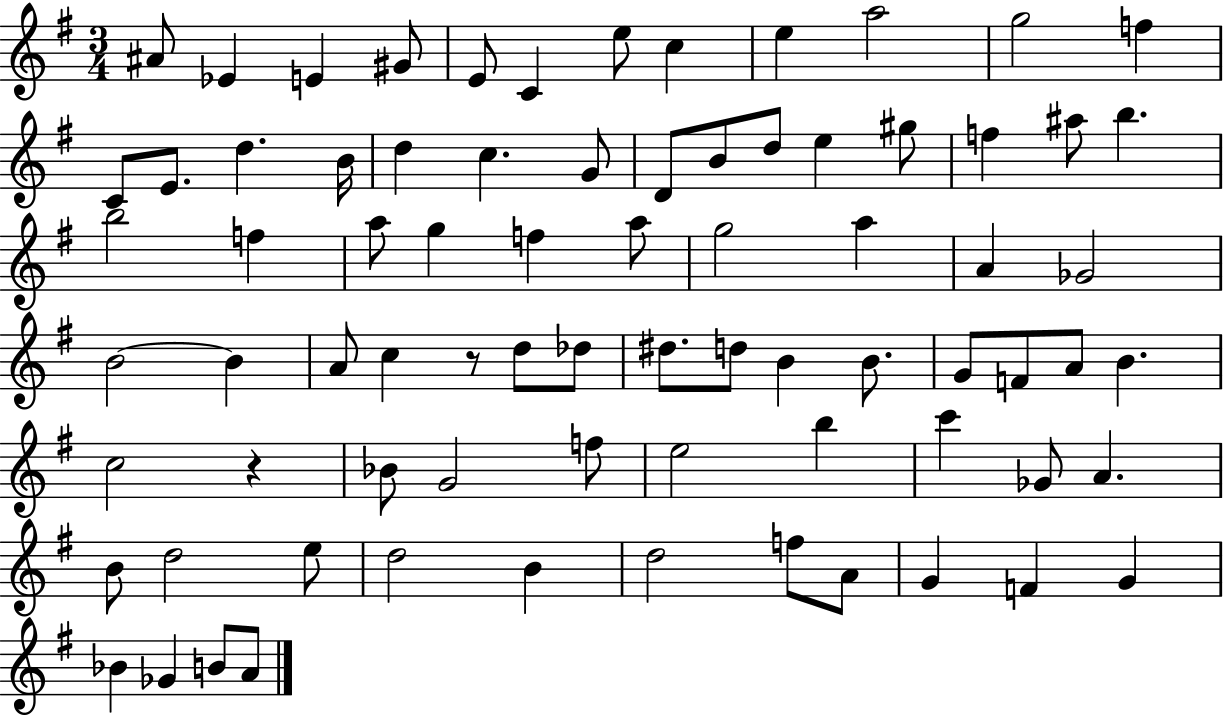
A#4/e Eb4/q E4/q G#4/e E4/e C4/q E5/e C5/q E5/q A5/h G5/h F5/q C4/e E4/e. D5/q. B4/s D5/q C5/q. G4/e D4/e B4/e D5/e E5/q G#5/e F5/q A#5/e B5/q. B5/h F5/q A5/e G5/q F5/q A5/e G5/h A5/q A4/q Gb4/h B4/h B4/q A4/e C5/q R/e D5/e Db5/e D#5/e. D5/e B4/q B4/e. G4/e F4/e A4/e B4/q. C5/h R/q Bb4/e G4/h F5/e E5/h B5/q C6/q Gb4/e A4/q. B4/e D5/h E5/e D5/h B4/q D5/h F5/e A4/e G4/q F4/q G4/q Bb4/q Gb4/q B4/e A4/e